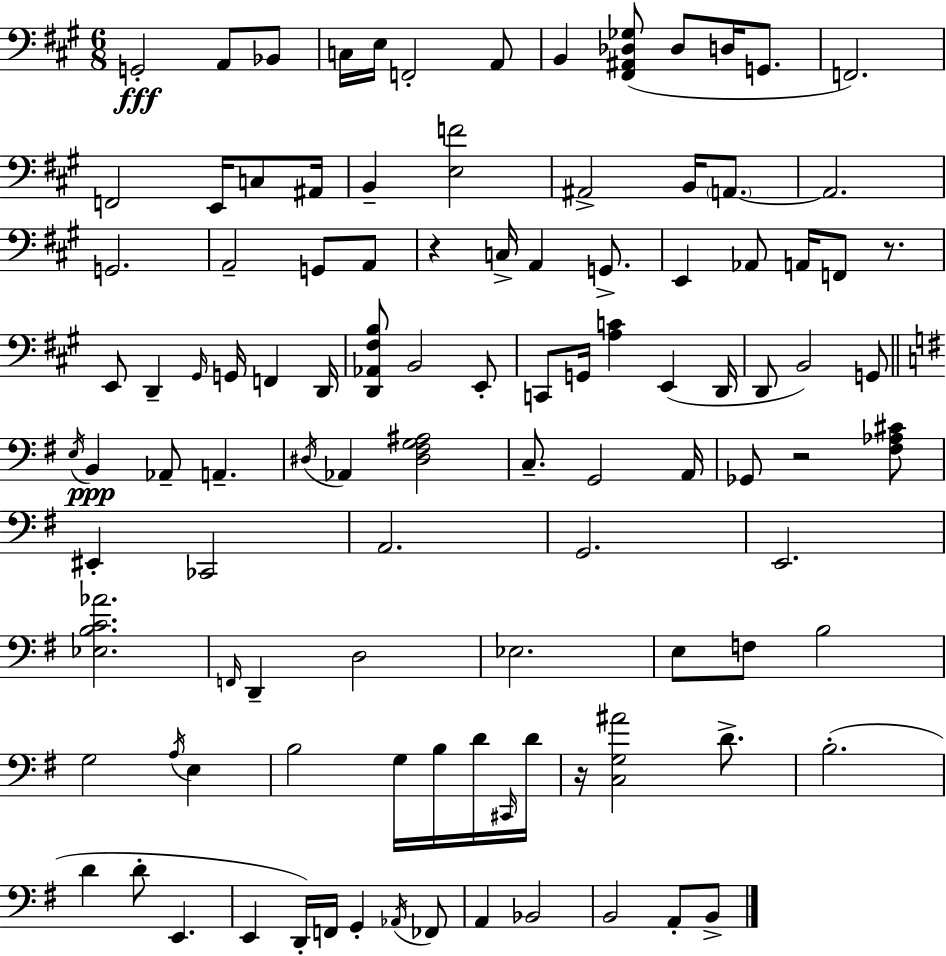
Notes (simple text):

G2/h A2/e Bb2/e C3/s E3/s F2/h A2/e B2/q [F#2,A#2,Db3,Gb3]/e Db3/e D3/s G2/e. F2/h. F2/h E2/s C3/e A#2/s B2/q [E3,F4]/h A#2/h B2/s A2/e. A2/h. G2/h. A2/h G2/e A2/e R/q C3/s A2/q G2/e. E2/q Ab2/e A2/s F2/e R/e. E2/e D2/q {G#2/s} G2/s F2/q D2/s [D2,Ab2,F#3,B3]/e B2/h E2/e C2/e G2/s [A3,C4]/q E2/q D2/s D2/e B2/h G2/e {E3/s} B2/q Ab2/e A2/q. {D#3/s} Ab2/q [D#3,F#3,G3,A#3]/h C3/e. G2/h A2/s Gb2/e R/h [F#3,Ab3,C#4]/e E#2/q Cb2/h A2/h. G2/h. E2/h. [Eb3,B3,C4,Ab4]/h. {F2/s} D2/q D3/h Eb3/h. E3/e F3/e B3/h G3/h {A3/s} E3/q B3/h G3/s B3/s D4/s {C#2/s} D4/s R/s [C3,G3,A#4]/h D4/e. B3/h. D4/q D4/e E2/q. E2/q D2/s F2/s G2/q {Ab2/s} Fb2/e A2/q Bb2/h B2/h A2/e B2/e